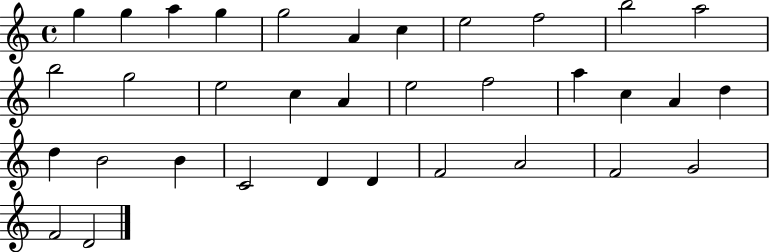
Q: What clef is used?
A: treble